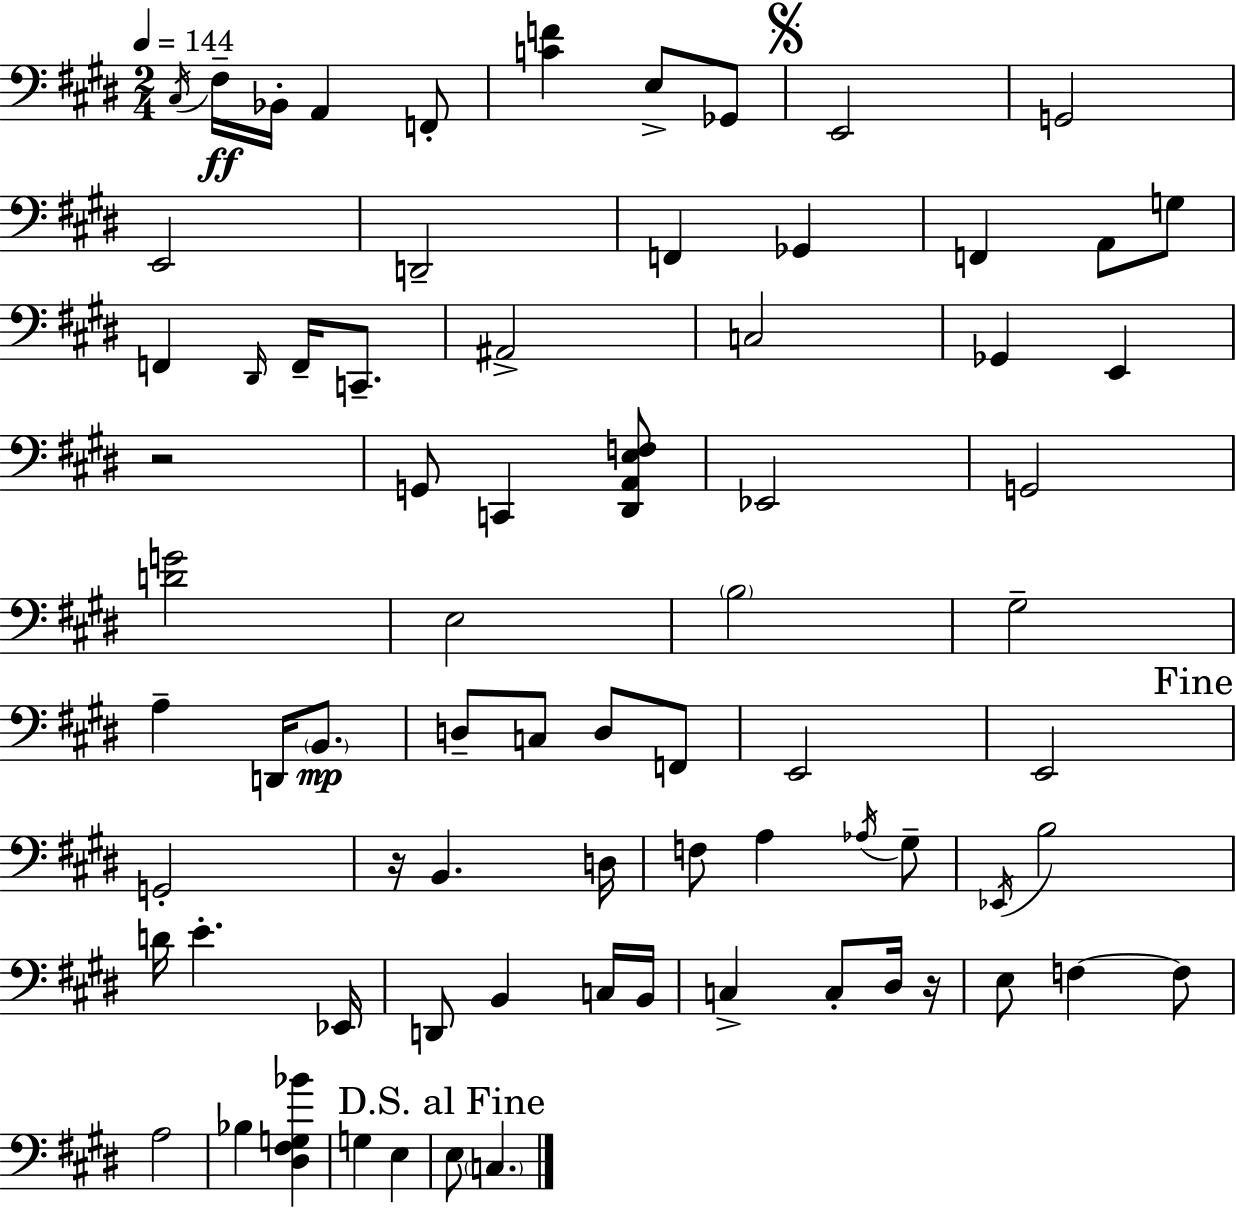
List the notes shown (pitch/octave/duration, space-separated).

{C#3/s} F#3/s Bb2/s A2/q F2/e [C4,F4]/q E3/e Gb2/e E2/h G2/h E2/h D2/h F2/q Gb2/q F2/q A2/e G3/e F2/q {D#2/s} F2/s C2/e. A#2/h C3/h Gb2/q E2/q R/h G2/e C2/q [D#2,A2,E3,F3]/e Eb2/h G2/h [D4,G4]/h E3/h B3/h G#3/h A3/q D2/s B2/e. D3/e C3/e D3/e F2/e E2/h E2/h G2/h R/s B2/q. D3/s F3/e A3/q {Ab3/s} G#3/e {Eb2/s} B3/h D4/s E4/q. Eb2/s D2/e B2/q C3/s B2/s C3/q C3/e D#3/s R/s E3/e F3/q F3/e A3/h Bb3/q [D#3,F#3,G3,Bb4]/q G3/q E3/q E3/e C3/q.